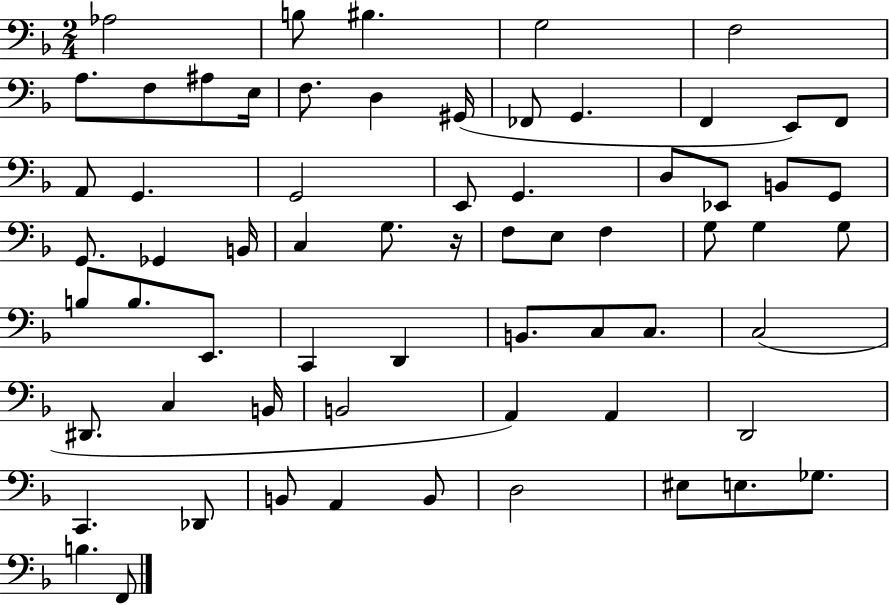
Ab3/h B3/e B#3/q. G3/h F3/h A3/e. F3/e A#3/e E3/s F3/e. D3/q G#2/s Fb2/e G2/q. F2/q E2/e F2/e A2/e G2/q. G2/h E2/e G2/q. D3/e Eb2/e B2/e G2/e G2/e. Gb2/q B2/s C3/q G3/e. R/s F3/e E3/e F3/q G3/e G3/q G3/e B3/e B3/e. E2/e. C2/q D2/q B2/e. C3/e C3/e. C3/h D#2/e. C3/q B2/s B2/h A2/q A2/q D2/h C2/q. Db2/e B2/e A2/q B2/e D3/h E#3/e E3/e. Gb3/e. B3/q. F2/e